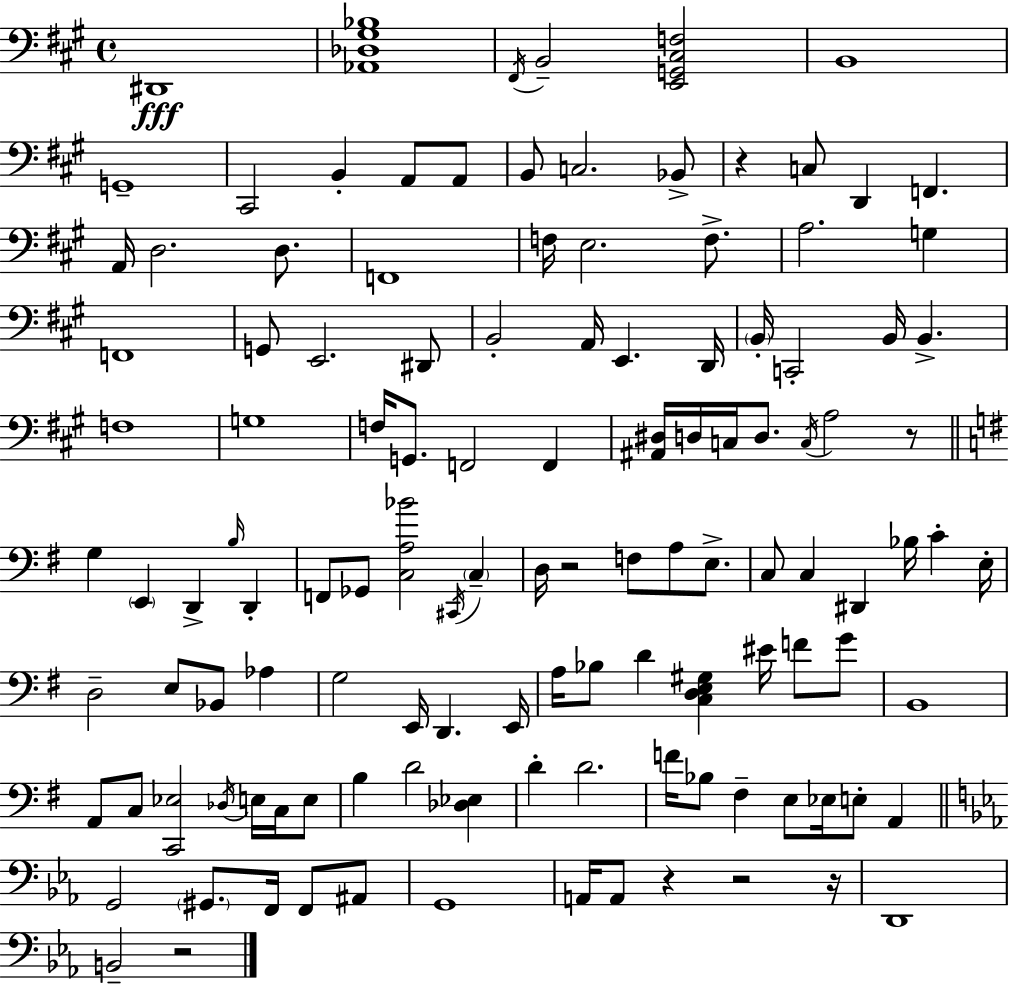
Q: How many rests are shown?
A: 7